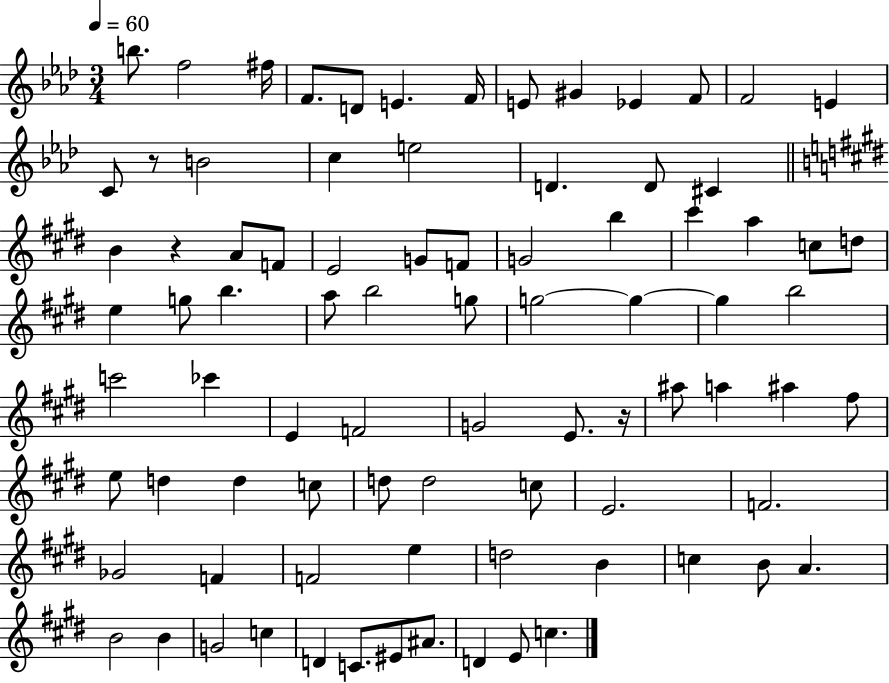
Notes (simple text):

B5/e. F5/h F#5/s F4/e. D4/e E4/q. F4/s E4/e G#4/q Eb4/q F4/e F4/h E4/q C4/e R/e B4/h C5/q E5/h D4/q. D4/e C#4/q B4/q R/q A4/e F4/e E4/h G4/e F4/e G4/h B5/q C#6/q A5/q C5/e D5/e E5/q G5/e B5/q. A5/e B5/h G5/e G5/h G5/q G5/q B5/h C6/h Cb6/q E4/q F4/h G4/h E4/e. R/s A#5/e A5/q A#5/q F#5/e E5/e D5/q D5/q C5/e D5/e D5/h C5/e E4/h. F4/h. Gb4/h F4/q F4/h E5/q D5/h B4/q C5/q B4/e A4/q. B4/h B4/q G4/h C5/q D4/q C4/e. E#4/e A#4/e. D4/q E4/e C5/q.